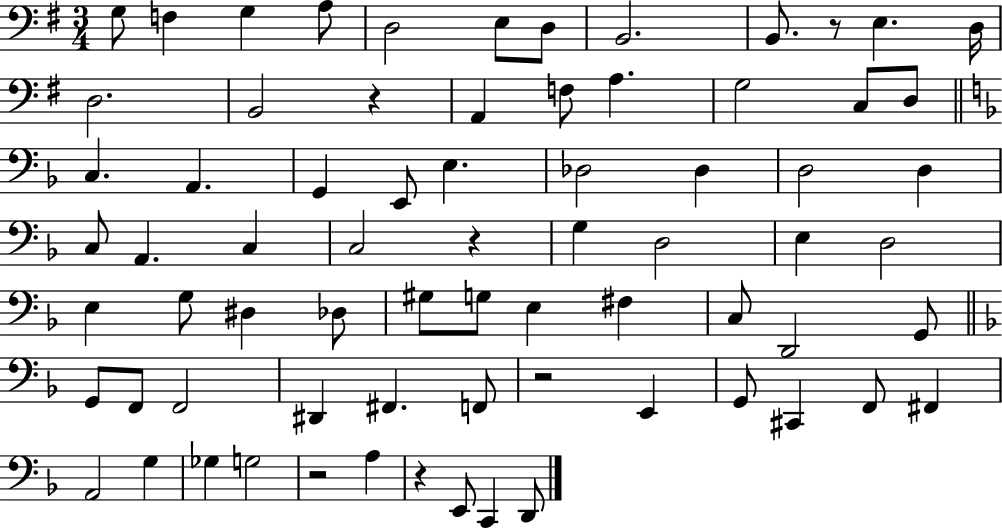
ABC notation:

X:1
T:
M:3/4
L:1/8
K:G clef=bass
G, =F,2 G,2 A, | D,4 E, D, | B,,6 | B,,3/2 z E,3 D,/2 |
D,6 | B,,4 z2 | A,,2 =F, A,3 | G,4 C, D, ||
K:Dm clef=bass
C,3 A,,3 | G,,2 E,, E,3 | _D,4 _D,2 | D,4 D,2 |
C, A,,3 C,2 | C,4 z2 | G,2 D,4 | E,2 D,4 |
E,2 G, ^D,2 _D, | ^G, =G, E,2 ^F,2 | C, D,,4 G,, ||
K:F clef=bass
G,, F,, F,,4 | ^D,,2 ^F,,3 =F,, | z4 E,,2 | G,, ^C,,2 F,, ^F,,2 |
A,,4 G,2 | _G,2 =G,4 | z4 A,2 | z2 E,, C,,2 D,, |]